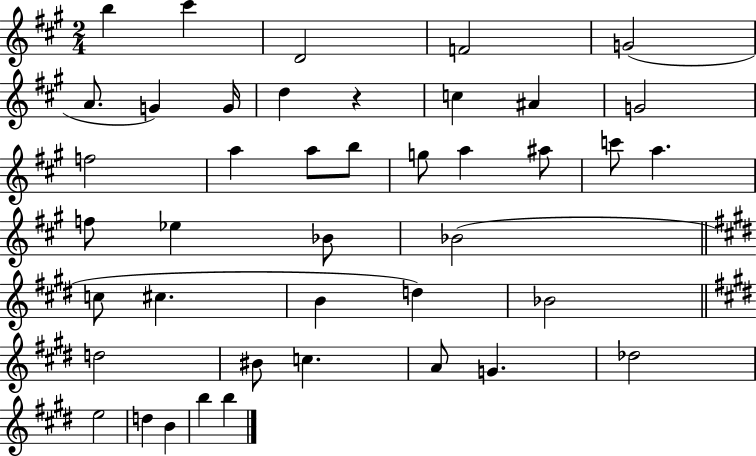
{
  \clef treble
  \numericTimeSignature
  \time 2/4
  \key a \major
  b''4 cis'''4 | d'2 | f'2 | g'2( | \break a'8. g'4) g'16 | d''4 r4 | c''4 ais'4 | g'2 | \break f''2 | a''4 a''8 b''8 | g''8 a''4 ais''8 | c'''8 a''4. | \break f''8 ees''4 bes'8 | bes'2( | \bar "||" \break \key e \major c''8 cis''4. | b'4 d''4) | bes'2 | \bar "||" \break \key e \major d''2 | bis'8 c''4. | a'8 g'4. | des''2 | \break e''2 | d''4 b'4 | b''4 b''4 | \bar "|."
}